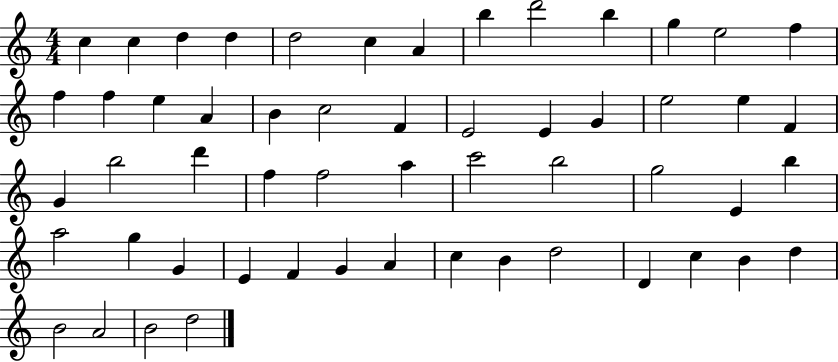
{
  \clef treble
  \numericTimeSignature
  \time 4/4
  \key c \major
  c''4 c''4 d''4 d''4 | d''2 c''4 a'4 | b''4 d'''2 b''4 | g''4 e''2 f''4 | \break f''4 f''4 e''4 a'4 | b'4 c''2 f'4 | e'2 e'4 g'4 | e''2 e''4 f'4 | \break g'4 b''2 d'''4 | f''4 f''2 a''4 | c'''2 b''2 | g''2 e'4 b''4 | \break a''2 g''4 g'4 | e'4 f'4 g'4 a'4 | c''4 b'4 d''2 | d'4 c''4 b'4 d''4 | \break b'2 a'2 | b'2 d''2 | \bar "|."
}